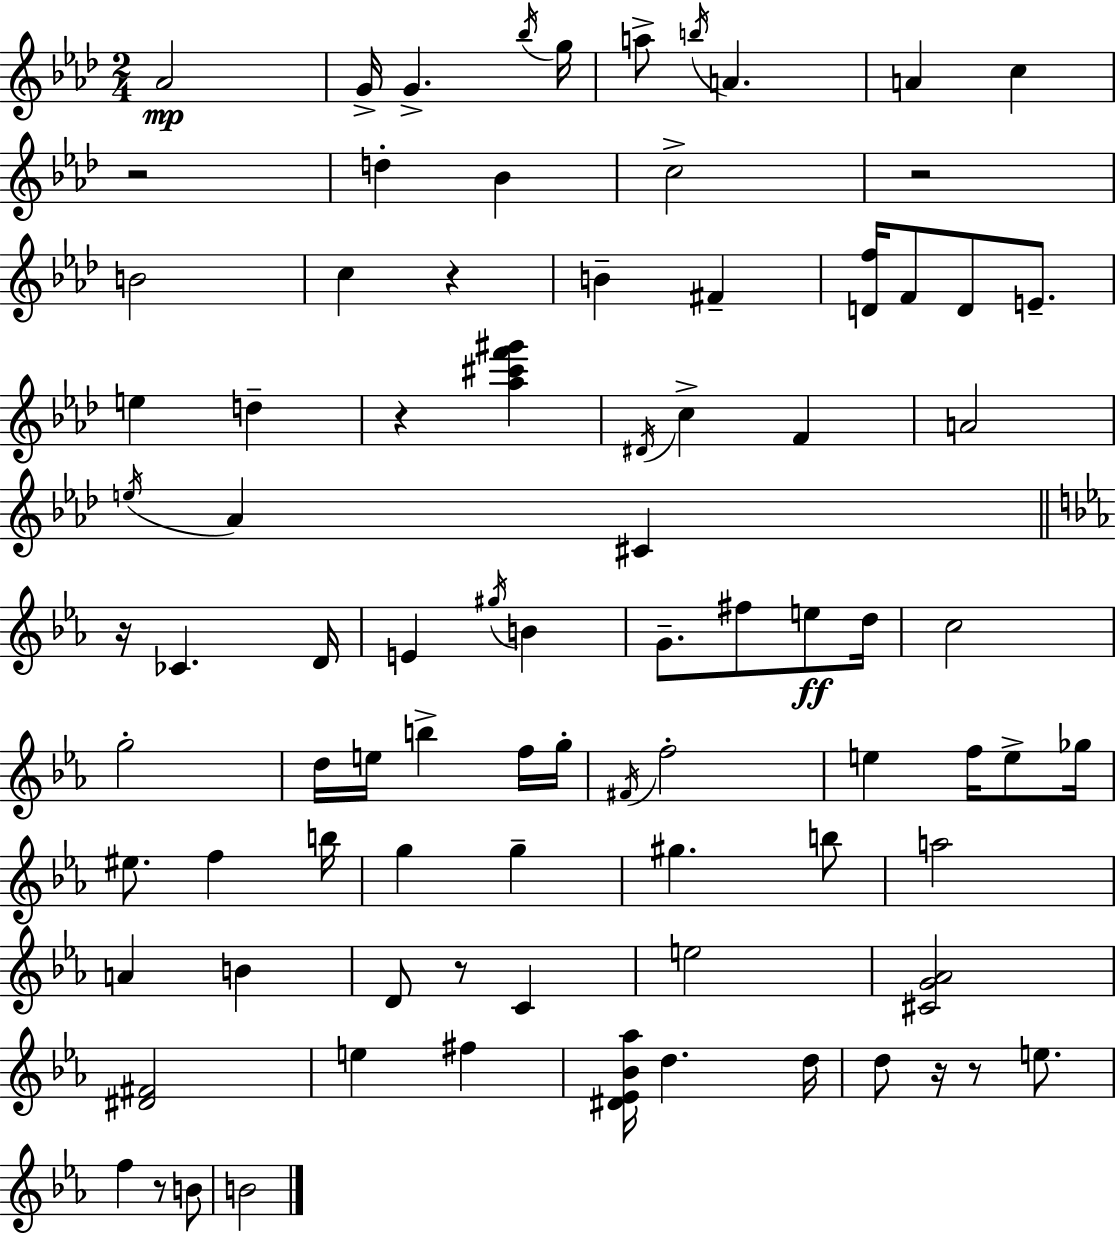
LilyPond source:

{
  \clef treble
  \numericTimeSignature
  \time 2/4
  \key f \minor
  aes'2\mp | g'16-> g'4.-> \acciaccatura { bes''16 } g''16 | a''8-> \acciaccatura { b''16 } a'4. | a'4 c''4 | \break r2 | d''4-. bes'4 | c''2-> | r2 | \break b'2 | c''4 r4 | b'4-- fis'4-- | <d' f''>16 f'8 d'8 e'8.-- | \break e''4 d''4-- | r4 <aes'' cis''' f''' gis'''>4 | \acciaccatura { dis'16 } c''4-> f'4 | a'2 | \break \acciaccatura { e''16 } aes'4 cis'4 | \bar "||" \break \key ees \major r16 ces'4. d'16 | e'4 \acciaccatura { gis''16 } b'4 | g'8.-- fis''8 e''8\ff d''16 | c''2 | \break g''2-. | d''16 e''16 b''4-> f''16 g''16-. | \acciaccatura { fis'16 } f''2-. | e''4 f''16 e''8-> ges''16 | \break eis''8. f''4 b''16 | g''4 g''4-- | gis''4. b''8 | a''2 | \break a'4 b'4 | d'8 r8 c'4 | e''2 | <cis' g' aes'>2 | \break <dis' fis'>2 | e''4 fis''4 | <dis' ees' bes' aes''>16 d''4. d''16 | d''8 r16 r8 e''8. | \break f''4 r8 b'8 | b'2 | \bar "|."
}